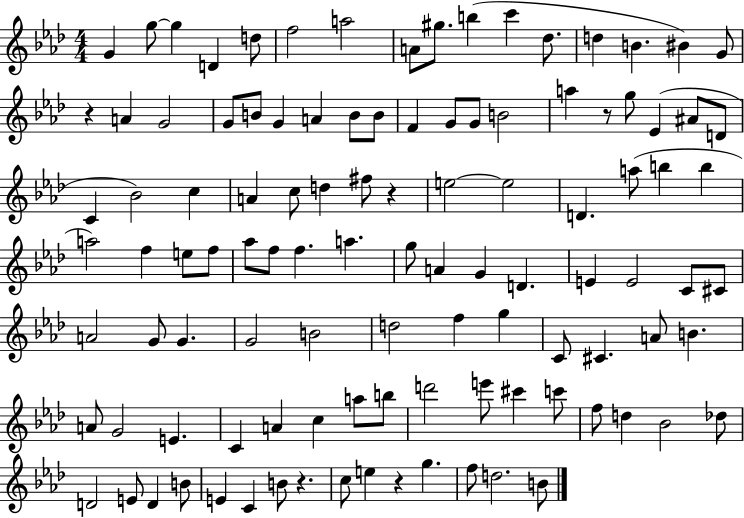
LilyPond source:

{
  \clef treble
  \numericTimeSignature
  \time 4/4
  \key aes \major
  g'4 g''8~ g''4 d'4 d''8 | f''2 a''2 | a'8 gis''8. b''4( c'''4 des''8. | d''4 b'4. bis'4) g'8 | \break r4 a'4 g'2 | g'8 b'8 g'4 a'4 b'8 b'8 | f'4 g'8 g'8 b'2 | a''4 r8 g''8 ees'4( ais'8 d'8 | \break c'4 bes'2) c''4 | a'4 c''8 d''4 fis''8 r4 | e''2~ e''2 | d'4. a''8( b''4 b''4 | \break a''2) f''4 e''8 f''8 | aes''8 f''8 f''4. a''4. | g''8 a'4 g'4 d'4. | e'4 e'2 c'8 cis'8 | \break a'2 g'8 g'4. | g'2 b'2 | d''2 f''4 g''4 | c'8 cis'4. a'8 b'4. | \break a'8 g'2 e'4. | c'4 a'4 c''4 a''8 b''8 | d'''2 e'''8 cis'''4 c'''8 | f''8 d''4 bes'2 des''8 | \break d'2 e'8 d'4 b'8 | e'4 c'4 b'8 r4. | c''8 e''4 r4 g''4. | f''8 d''2. b'8 | \break \bar "|."
}